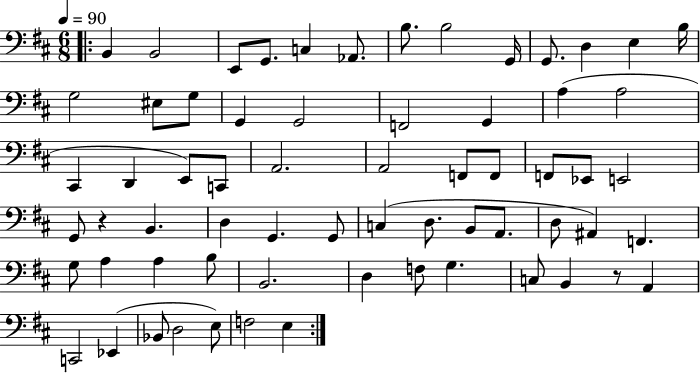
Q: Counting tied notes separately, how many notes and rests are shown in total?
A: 65